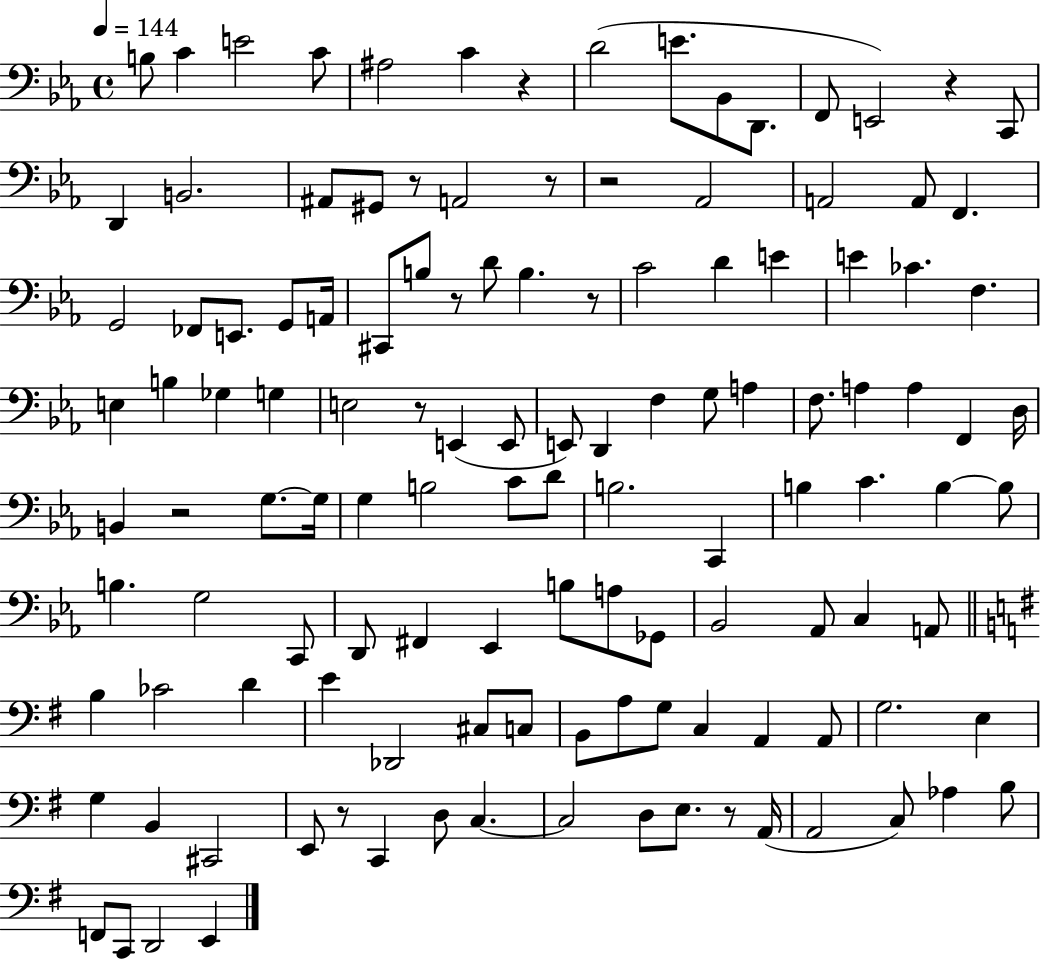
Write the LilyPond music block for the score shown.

{
  \clef bass
  \time 4/4
  \defaultTimeSignature
  \key ees \major
  \tempo 4 = 144
  b8 c'4 e'2 c'8 | ais2 c'4 r4 | d'2( e'8. bes,8 d,8. | f,8 e,2) r4 c,8 | \break d,4 b,2. | ais,8 gis,8 r8 a,2 r8 | r2 aes,2 | a,2 a,8 f,4. | \break g,2 fes,8 e,8. g,8 a,16 | cis,8 b8 r8 d'8 b4. r8 | c'2 d'4 e'4 | e'4 ces'4. f4. | \break e4 b4 ges4 g4 | e2 r8 e,4( e,8 | e,8) d,4 f4 g8 a4 | f8. a4 a4 f,4 d16 | \break b,4 r2 g8.~ g16 | g4 b2 c'8 d'8 | b2. c,4 | b4 c'4. b4~ b8 | \break b4. g2 c,8 | d,8 fis,4 ees,4 b8 a8 ges,8 | bes,2 aes,8 c4 a,8 | \bar "||" \break \key e \minor b4 ces'2 d'4 | e'4 des,2 cis8 c8 | b,8 a8 g8 c4 a,4 a,8 | g2. e4 | \break g4 b,4 cis,2 | e,8 r8 c,4 d8 c4.~ | c2 d8 e8. r8 a,16( | a,2 c8) aes4 b8 | \break f,8 c,8 d,2 e,4 | \bar "|."
}